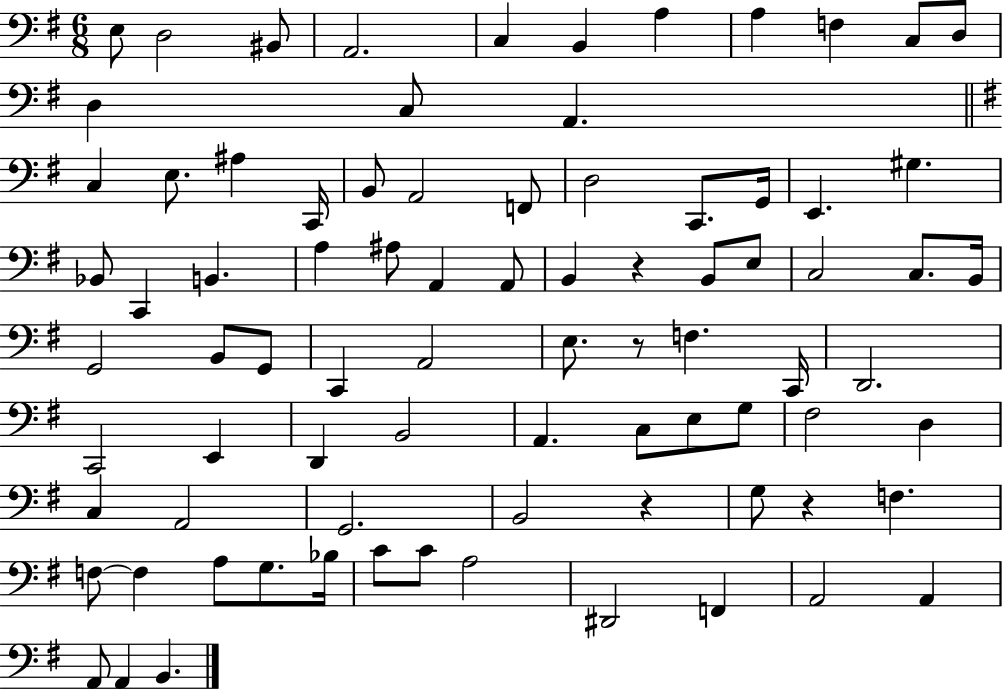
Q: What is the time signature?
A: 6/8